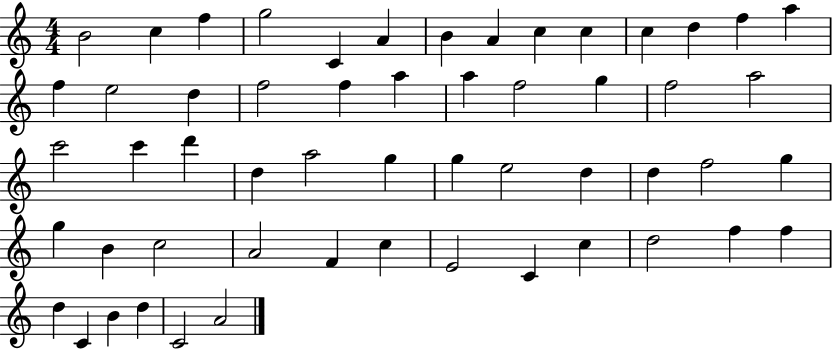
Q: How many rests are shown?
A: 0